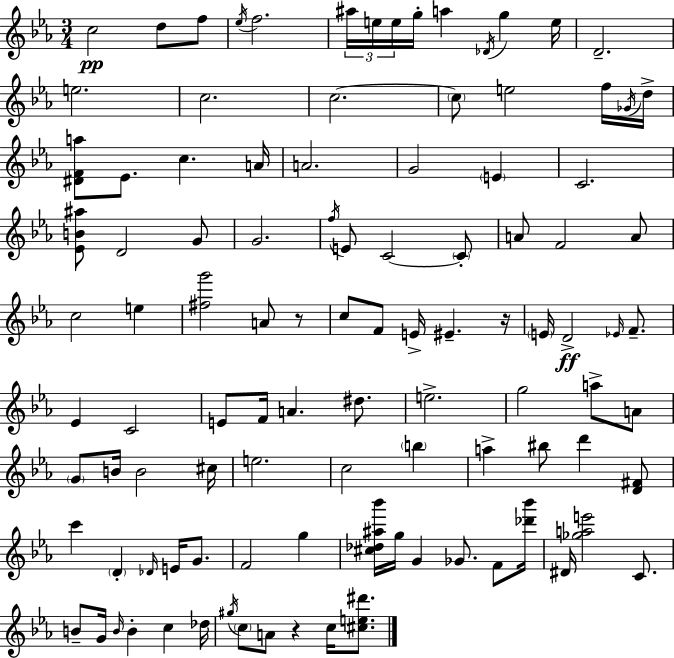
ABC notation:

X:1
T:
M:3/4
L:1/8
K:Eb
!pp!c4 d f | {/e/2} f6 | (3^a/2 =e/2 =e/2 .g/2 =a2 {/_D/2} g2 =e/2 | !tenuto!D6 |
=e6 | c6 | c6- | c =e4 f/2 {/_G/2} !accent!d/2 |
[^DF=a] E3/2 c3 =A/2 | =A6 | G4 =E2 | C6 |
[E=B^a] D4 G | G6 | {/f/2} =E C4- .C | =A F4 =A |
c4 =e2 | [^fg']4 =A z | c F !accent!=E/2 !tenuto!^E3 z/2 | =E/2 !ff!!accent!D4 {_E/2} !tenuto!F3/2 |
E2 C4 | =E F/2 =A3 ^d3/2 | !accent!=e6 | g4 !accent!=a =A |
G =B/2 =B4 ^c/2 | =e6 | c4 =b2 | !accent!=a2 ^b d'2 [D^F] |
c'2 .D2 {_D/2} =E/2 G3/2 | F4 g2 | [^c_d^ab']/2 g/2 G2 _G3/2 F [_d'b']/2 | ^D/2 [_g=a=e']4 C3/2 |
!tenuto!=B G/2 {=B/2} .=B2 c2 _d/2 | {/^g/2} c =A z2 c/2 [^c=e^d']3/2 |]